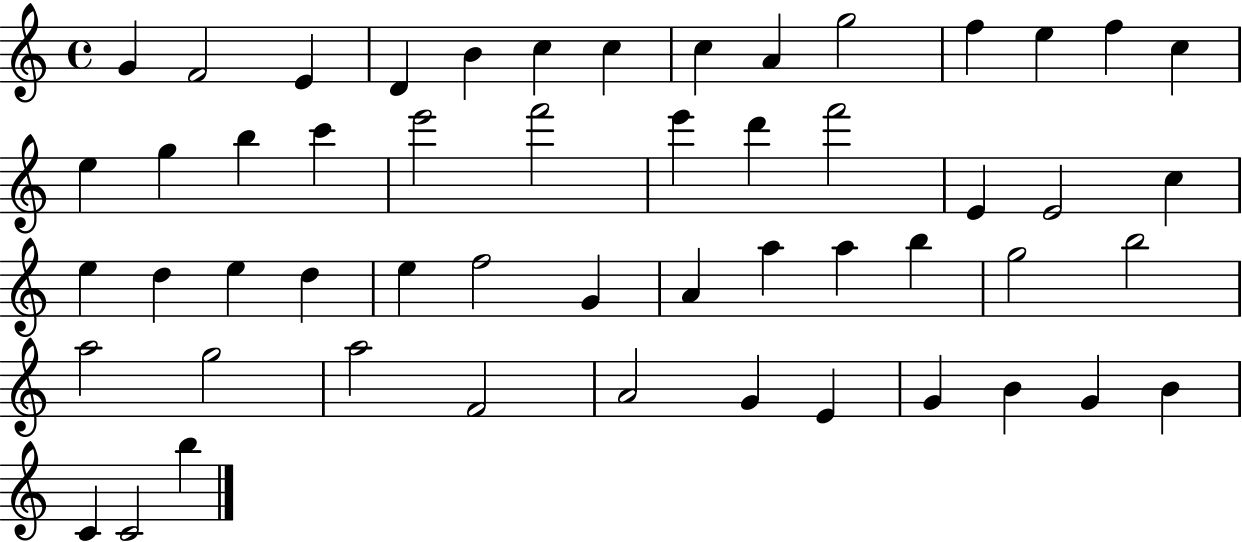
{
  \clef treble
  \time 4/4
  \defaultTimeSignature
  \key c \major
  g'4 f'2 e'4 | d'4 b'4 c''4 c''4 | c''4 a'4 g''2 | f''4 e''4 f''4 c''4 | \break e''4 g''4 b''4 c'''4 | e'''2 f'''2 | e'''4 d'''4 f'''2 | e'4 e'2 c''4 | \break e''4 d''4 e''4 d''4 | e''4 f''2 g'4 | a'4 a''4 a''4 b''4 | g''2 b''2 | \break a''2 g''2 | a''2 f'2 | a'2 g'4 e'4 | g'4 b'4 g'4 b'4 | \break c'4 c'2 b''4 | \bar "|."
}